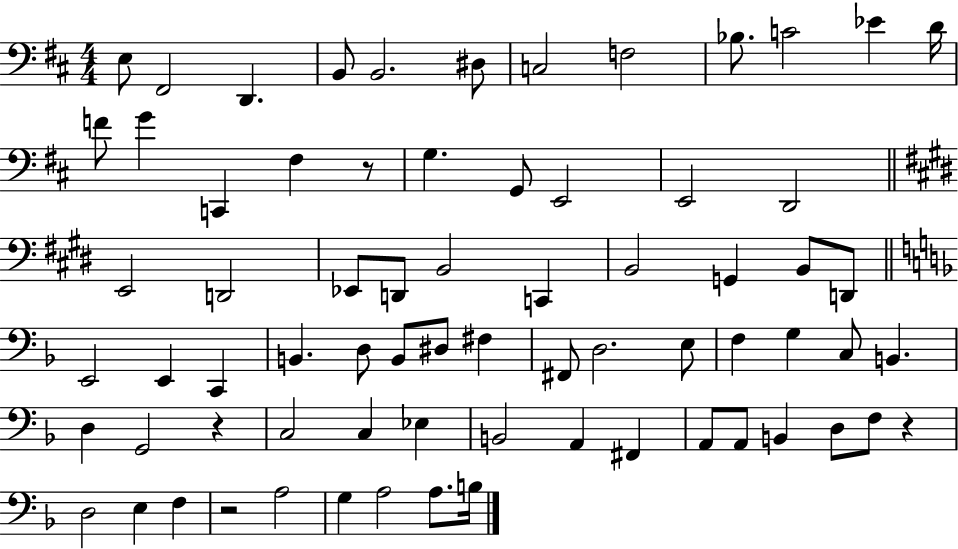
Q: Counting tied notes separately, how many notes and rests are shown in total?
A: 71